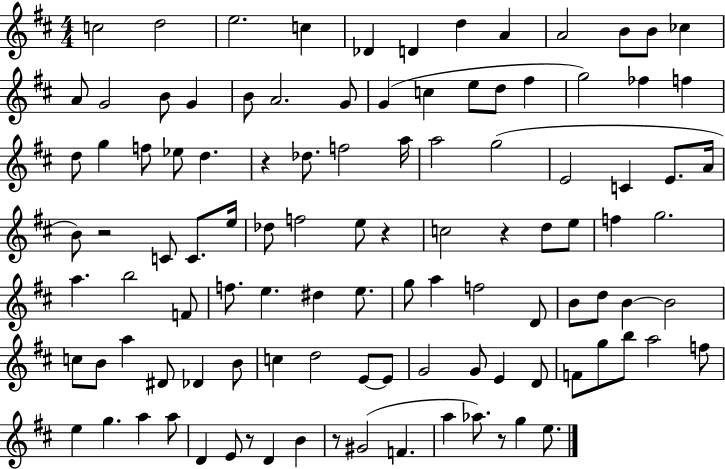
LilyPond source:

{
  \clef treble
  \numericTimeSignature
  \time 4/4
  \key d \major
  c''2 d''2 | e''2. c''4 | des'4 d'4 d''4 a'4 | a'2 b'8 b'8 ces''4 | \break a'8 g'2 b'8 g'4 | b'8 a'2. g'8 | g'4( c''4 e''8 d''8 fis''4 | g''2) fes''4 f''4 | \break d''8 g''4 f''8 ees''8 d''4. | r4 des''8. f''2 a''16 | a''2 g''2( | e'2 c'4 e'8. a'16 | \break b'8) r2 c'8 c'8. e''16 | des''8 f''2 e''8 r4 | c''2 r4 d''8 e''8 | f''4 g''2. | \break a''4. b''2 f'8 | f''8. e''4. dis''4 e''8. | g''8 a''4 f''2 d'8 | b'8 d''8 b'4~ b'2 | \break c''8 b'8 a''4 dis'8 des'4 b'8 | c''4 d''2 e'8~ e'8 | g'2 g'8 e'4 d'8 | f'8 g''8 b''8 a''2 f''8 | \break e''4 g''4. a''4 a''8 | d'4 e'8 r8 d'4 b'4 | r8 gis'2( f'4. | a''4 aes''8.) r8 g''4 e''8. | \break \bar "|."
}